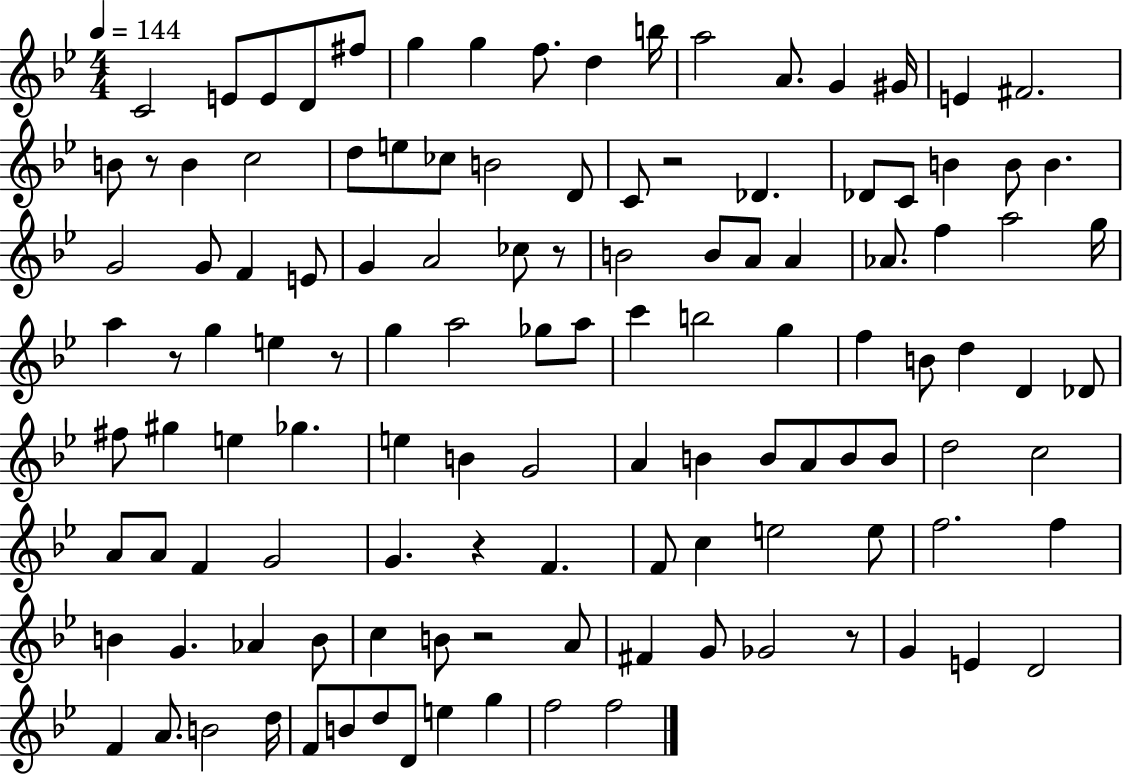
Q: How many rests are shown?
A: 8